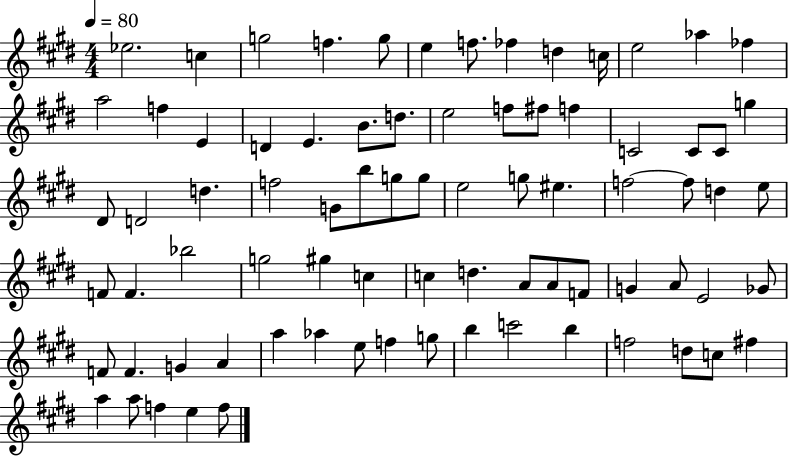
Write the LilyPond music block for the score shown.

{
  \clef treble
  \numericTimeSignature
  \time 4/4
  \key e \major
  \tempo 4 = 80
  ees''2. c''4 | g''2 f''4. g''8 | e''4 f''8. fes''4 d''4 c''16 | e''2 aes''4 fes''4 | \break a''2 f''4 e'4 | d'4 e'4. b'8. d''8. | e''2 f''8 fis''8 f''4 | c'2 c'8 c'8 g''4 | \break dis'8 d'2 d''4. | f''2 g'8 b''8 g''8 g''8 | e''2 g''8 eis''4. | f''2~ f''8 d''4 e''8 | \break f'8 f'4. bes''2 | g''2 gis''4 c''4 | c''4 d''4. a'8 a'8 f'8 | g'4 a'8 e'2 ges'8 | \break f'8 f'4. g'4 a'4 | a''4 aes''4 e''8 f''4 g''8 | b''4 c'''2 b''4 | f''2 d''8 c''8 fis''4 | \break a''4 a''8 f''4 e''4 f''8 | \bar "|."
}